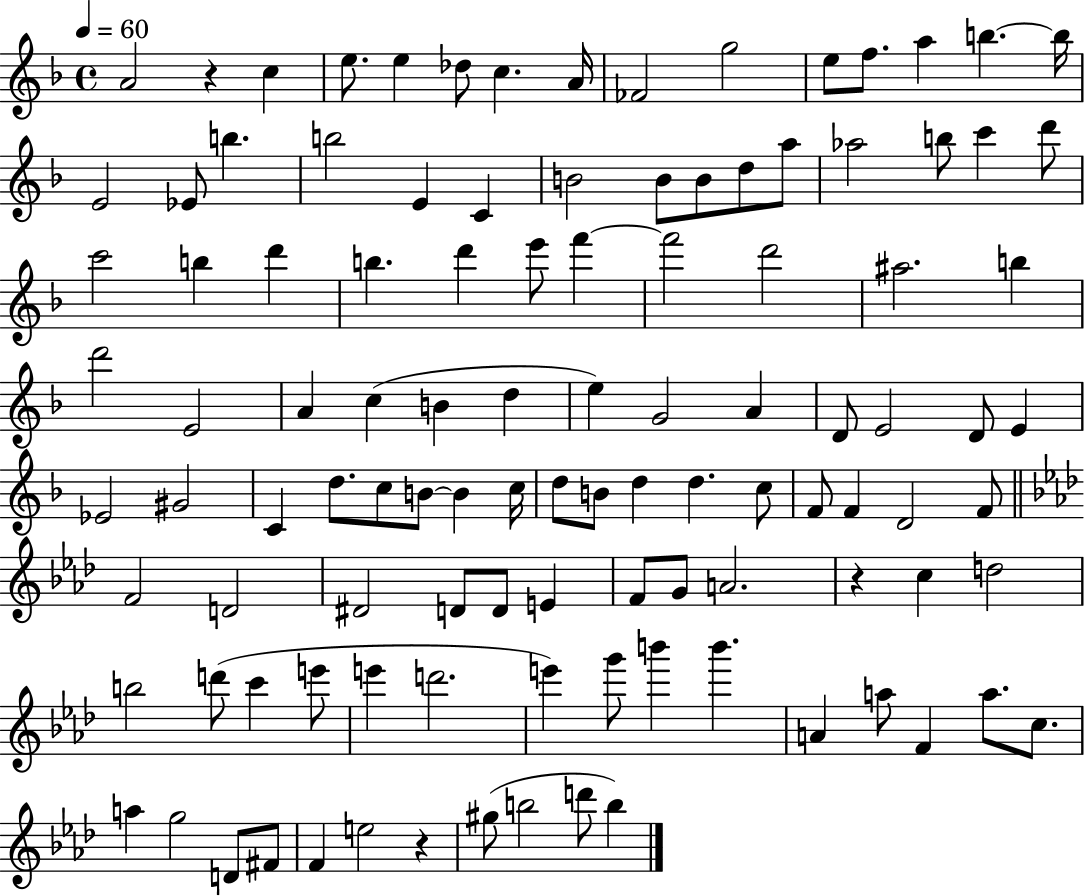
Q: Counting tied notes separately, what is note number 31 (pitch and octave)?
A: B5